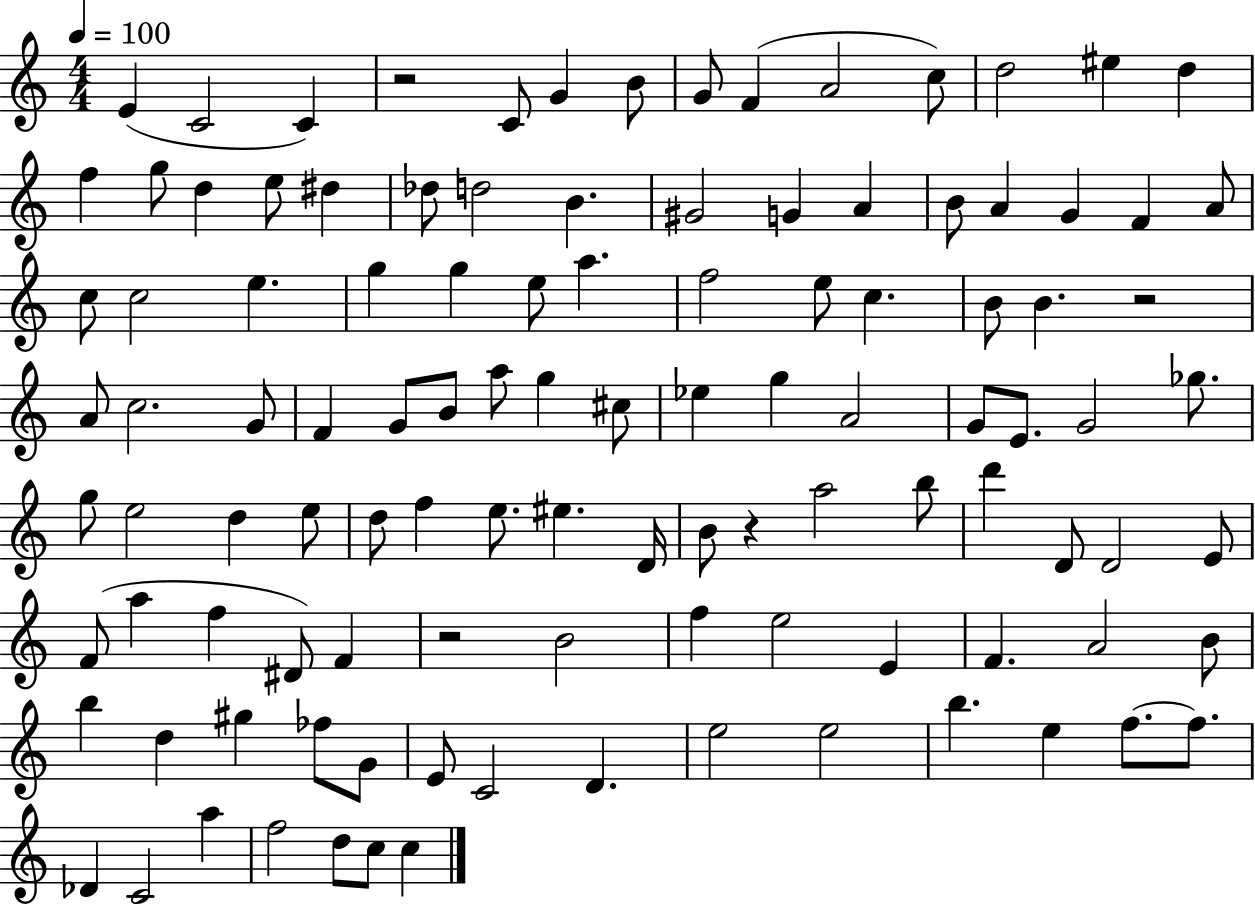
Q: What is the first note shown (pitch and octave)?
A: E4